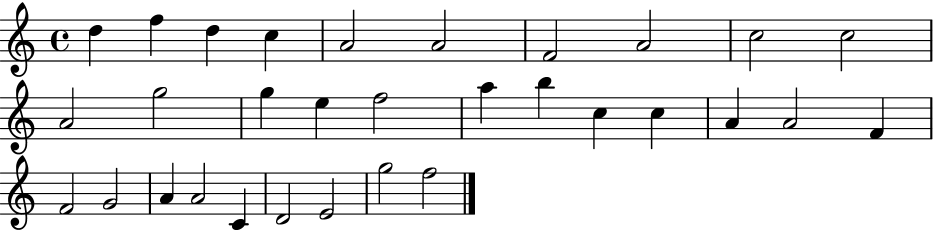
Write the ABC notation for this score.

X:1
T:
M:C
L:1/8
K:C
d2 f2 d2 c2 | A4 A4 | F4 A4 | c4 c4 |
A4 g4 | g2 e2 f4 | a2 b2 c2 c2 | A2 A4 F2 |
F4 G4 | A2 A4 C2 | D4 E4 | g4 f4 |]